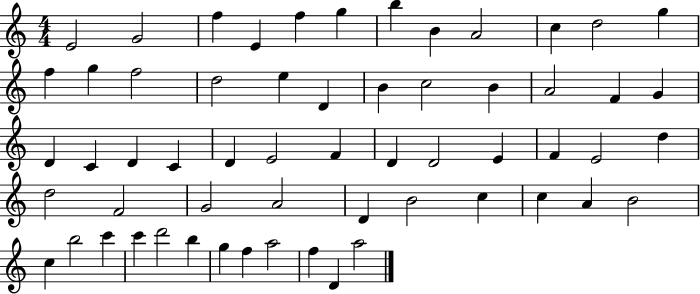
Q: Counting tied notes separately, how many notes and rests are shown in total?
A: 59